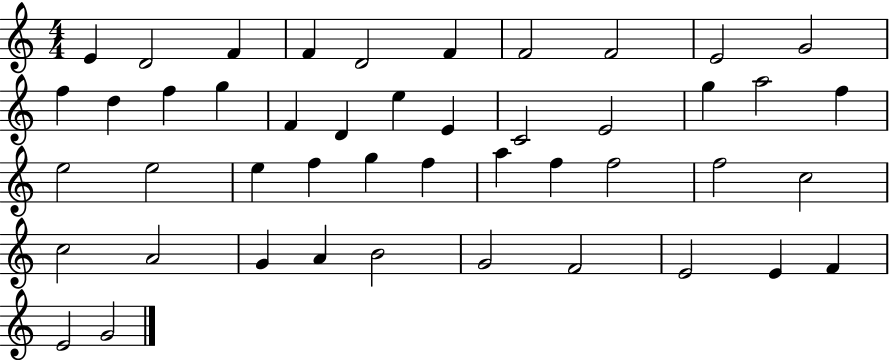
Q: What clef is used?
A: treble